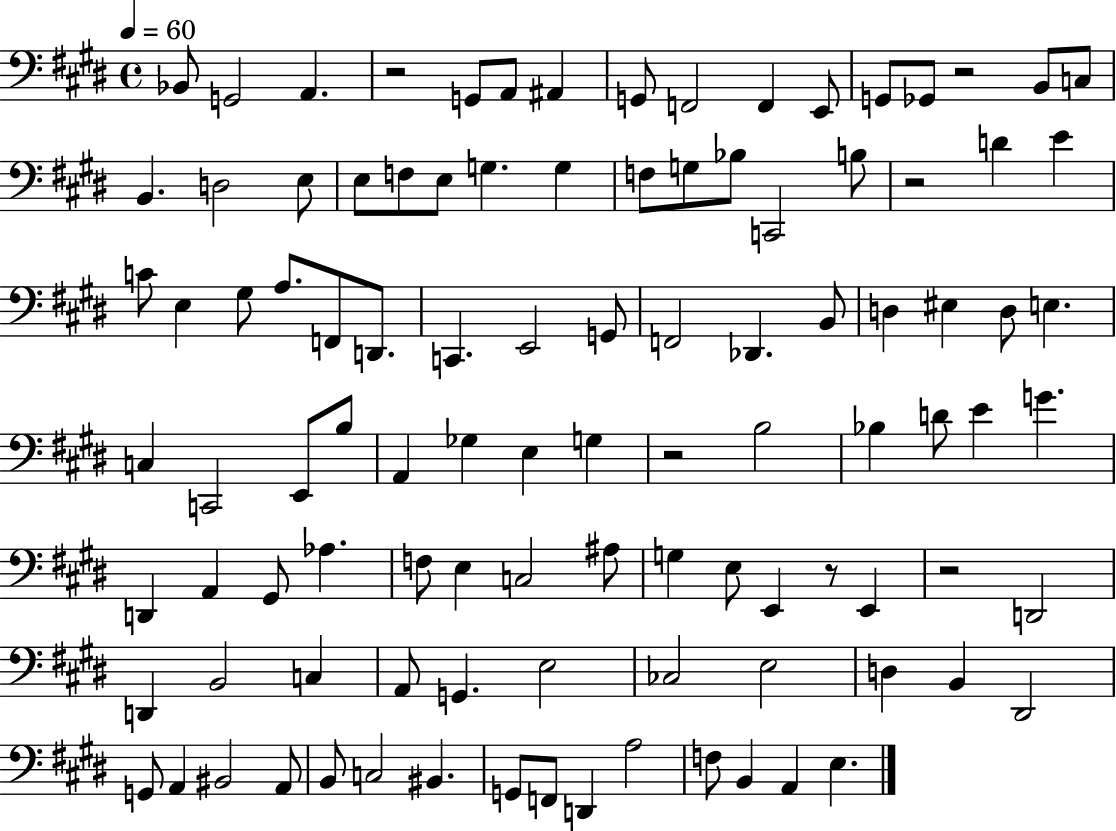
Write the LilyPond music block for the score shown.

{
  \clef bass
  \time 4/4
  \defaultTimeSignature
  \key e \major
  \tempo 4 = 60
  bes,8 g,2 a,4. | r2 g,8 a,8 ais,4 | g,8 f,2 f,4 e,8 | g,8 ges,8 r2 b,8 c8 | \break b,4. d2 e8 | e8 f8 e8 g4. g4 | f8 g8 bes8 c,2 b8 | r2 d'4 e'4 | \break c'8 e4 gis8 a8. f,8 d,8. | c,4. e,2 g,8 | f,2 des,4. b,8 | d4 eis4 d8 e4. | \break c4 c,2 e,8 b8 | a,4 ges4 e4 g4 | r2 b2 | bes4 d'8 e'4 g'4. | \break d,4 a,4 gis,8 aes4. | f8 e4 c2 ais8 | g4 e8 e,4 r8 e,4 | r2 d,2 | \break d,4 b,2 c4 | a,8 g,4. e2 | ces2 e2 | d4 b,4 dis,2 | \break g,8 a,4 bis,2 a,8 | b,8 c2 bis,4. | g,8 f,8 d,4 a2 | f8 b,4 a,4 e4. | \break \bar "|."
}